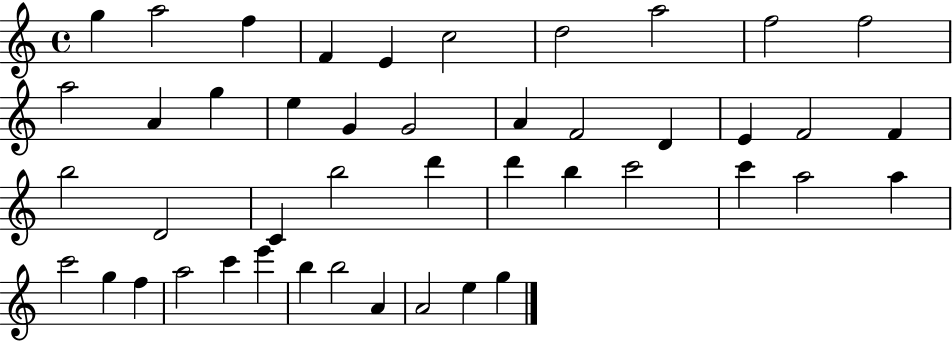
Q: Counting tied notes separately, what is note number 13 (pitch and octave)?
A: G5